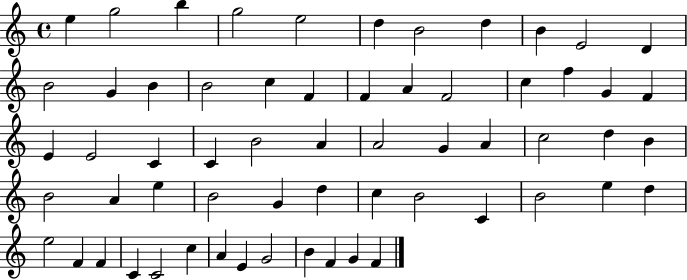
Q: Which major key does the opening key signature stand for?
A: C major